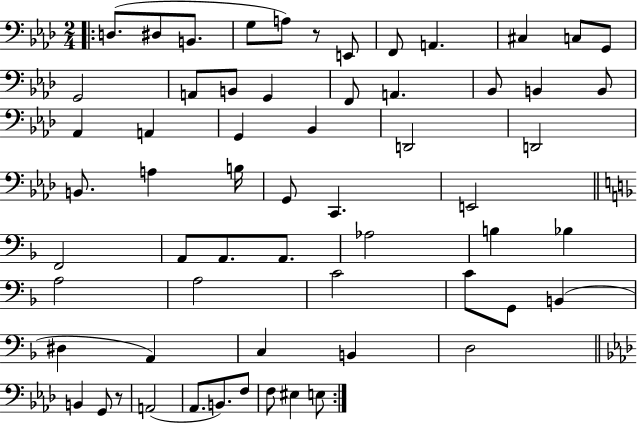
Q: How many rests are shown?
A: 2